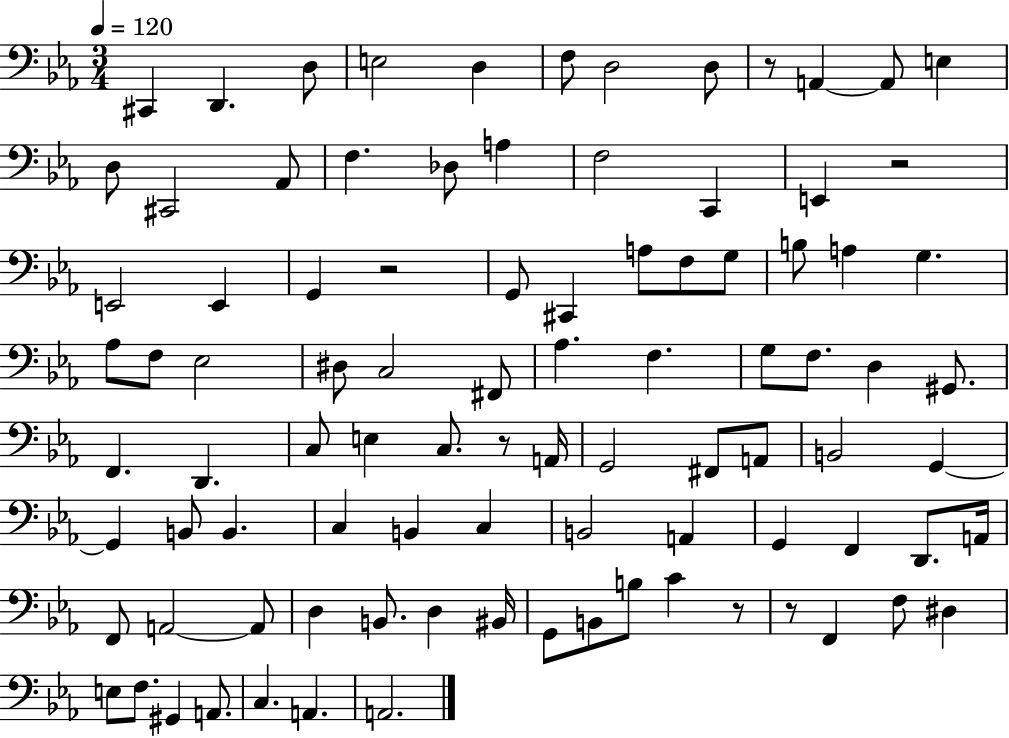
C#2/q D2/q. D3/e E3/h D3/q F3/e D3/h D3/e R/e A2/q A2/e E3/q D3/e C#2/h Ab2/e F3/q. Db3/e A3/q F3/h C2/q E2/q R/h E2/h E2/q G2/q R/h G2/e C#2/q A3/e F3/e G3/e B3/e A3/q G3/q. Ab3/e F3/e Eb3/h D#3/e C3/h F#2/e Ab3/q. F3/q. G3/e F3/e. D3/q G#2/e. F2/q. D2/q. C3/e E3/q C3/e. R/e A2/s G2/h F#2/e A2/e B2/h G2/q G2/q B2/e B2/q. C3/q B2/q C3/q B2/h A2/q G2/q F2/q D2/e. A2/s F2/e A2/h A2/e D3/q B2/e. D3/q B#2/s G2/e B2/e B3/e C4/q R/e R/e F2/q F3/e D#3/q E3/e F3/e. G#2/q A2/e. C3/q. A2/q. A2/h.